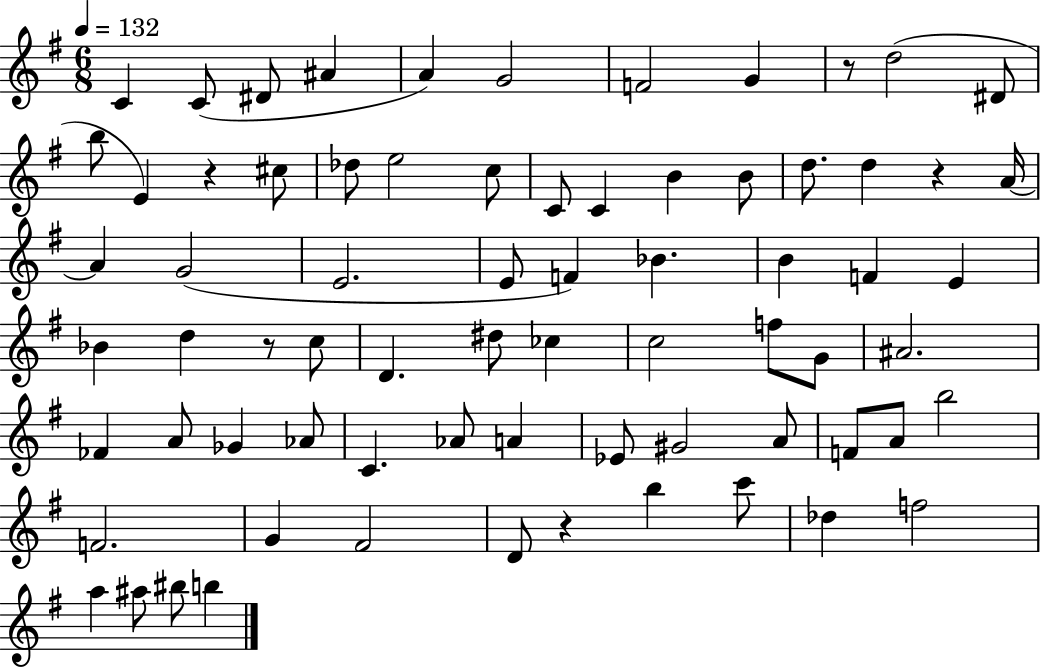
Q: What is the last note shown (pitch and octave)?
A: B5